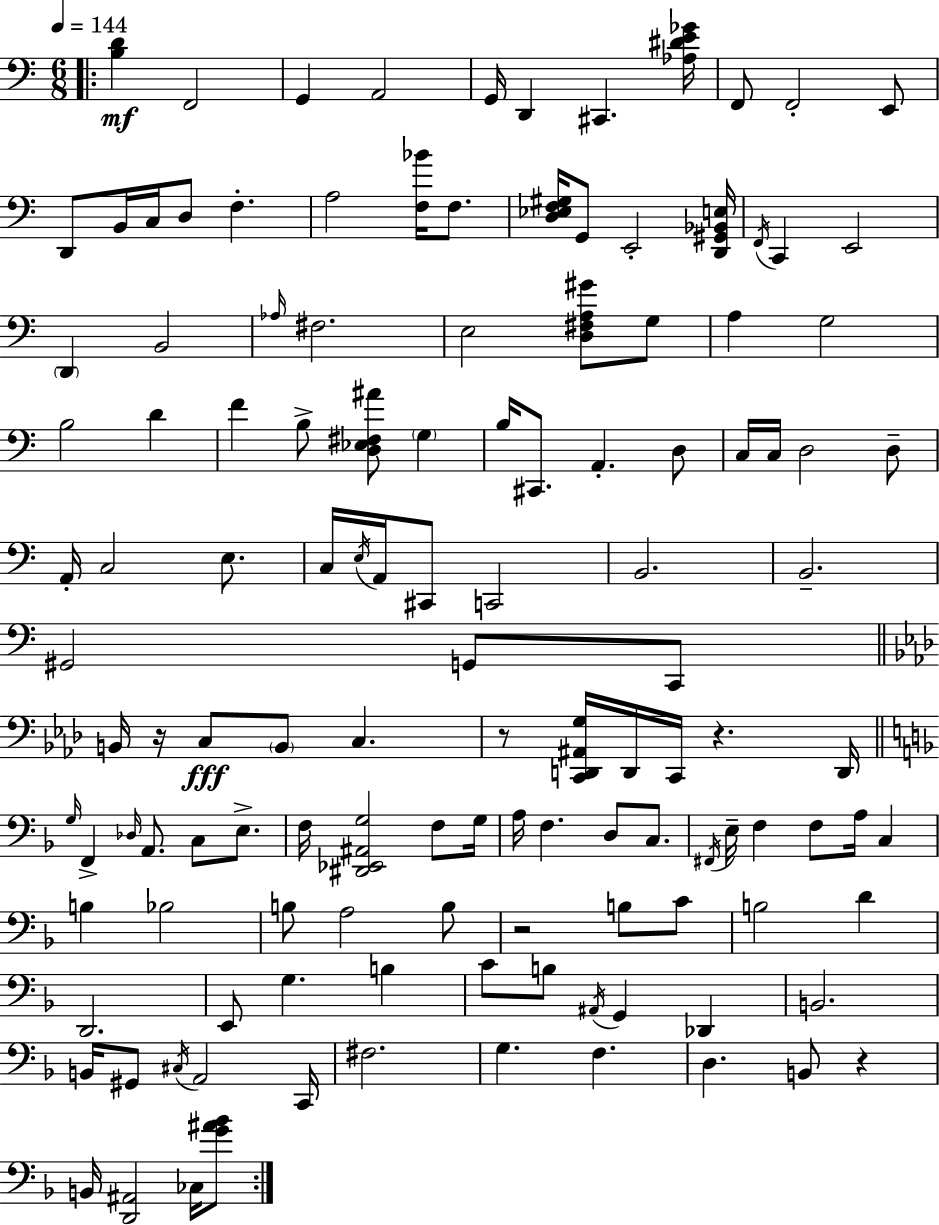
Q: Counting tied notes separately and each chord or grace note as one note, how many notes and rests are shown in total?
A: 128